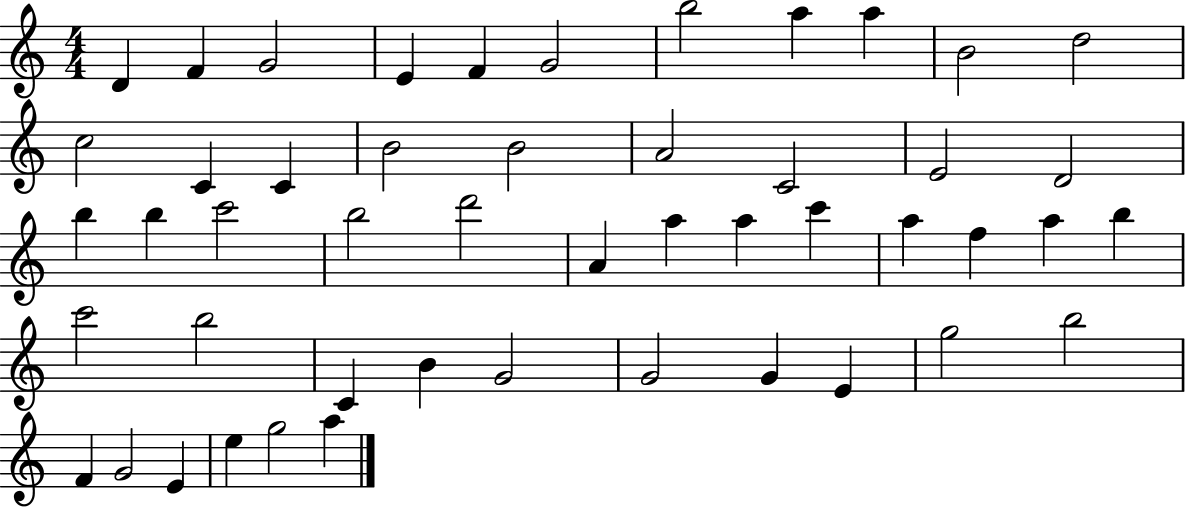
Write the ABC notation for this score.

X:1
T:
M:4/4
L:1/8
K:C
D2 F2 G4 | E2 F2 G4 | b4 a2 a2 | B4 d4 |
c4 C2 C2 | B4 B4 | A4 C4 | E4 D4 |
b2 b2 c'4 | b4 d'4 | A2 a2 a2 c'2 | a2 f2 a2 b2 |
c'4 b4 | C2 B2 G4 | G4 G2 E2 | g4 b4 |
F2 G4 E2 | e2 g4 a2 |]